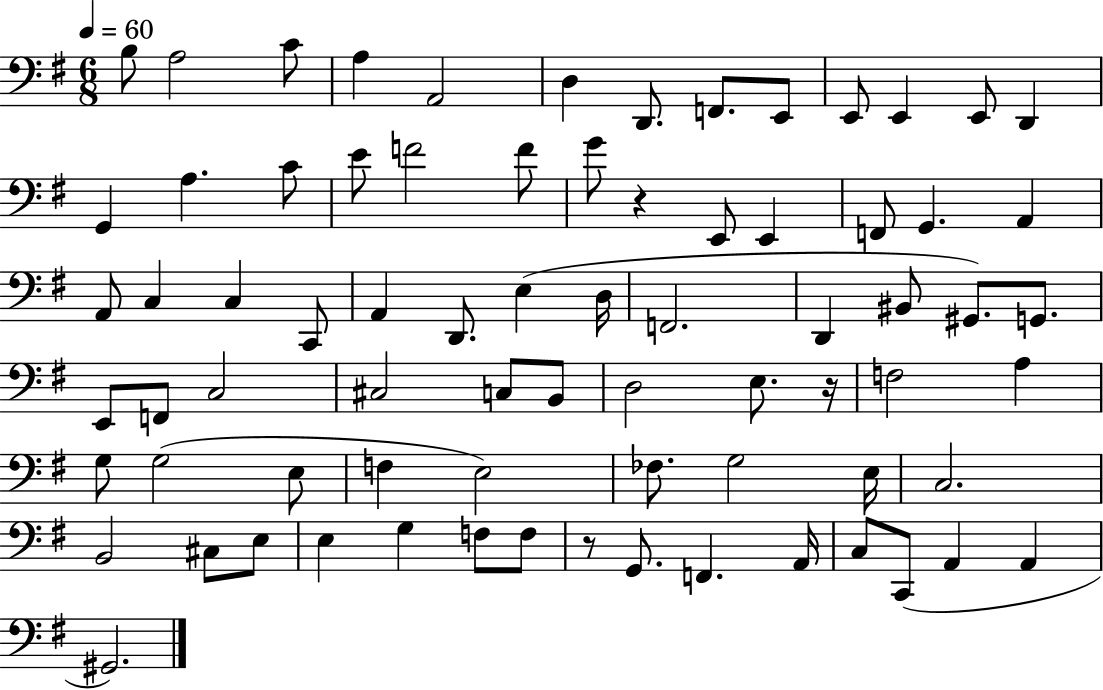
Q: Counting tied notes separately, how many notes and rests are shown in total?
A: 75